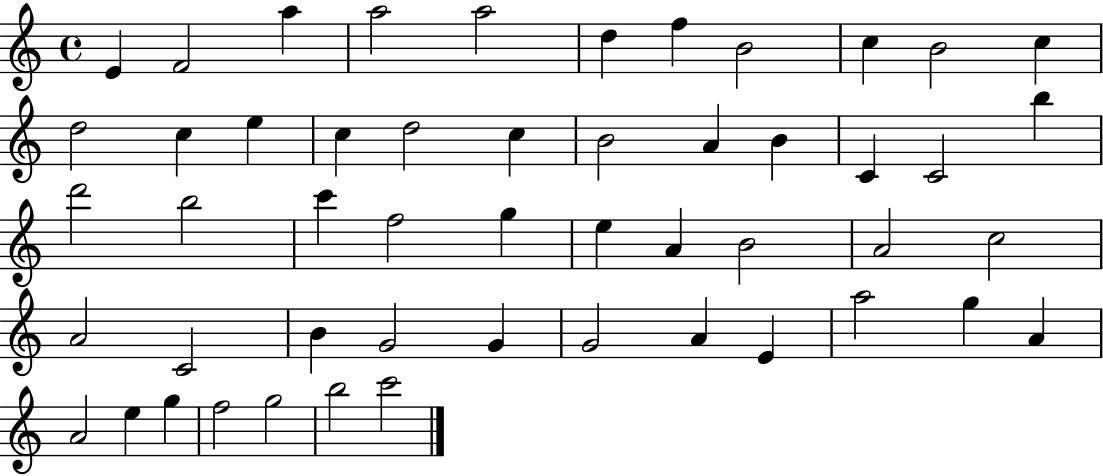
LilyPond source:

{
  \clef treble
  \time 4/4
  \defaultTimeSignature
  \key c \major
  e'4 f'2 a''4 | a''2 a''2 | d''4 f''4 b'2 | c''4 b'2 c''4 | \break d''2 c''4 e''4 | c''4 d''2 c''4 | b'2 a'4 b'4 | c'4 c'2 b''4 | \break d'''2 b''2 | c'''4 f''2 g''4 | e''4 a'4 b'2 | a'2 c''2 | \break a'2 c'2 | b'4 g'2 g'4 | g'2 a'4 e'4 | a''2 g''4 a'4 | \break a'2 e''4 g''4 | f''2 g''2 | b''2 c'''2 | \bar "|."
}